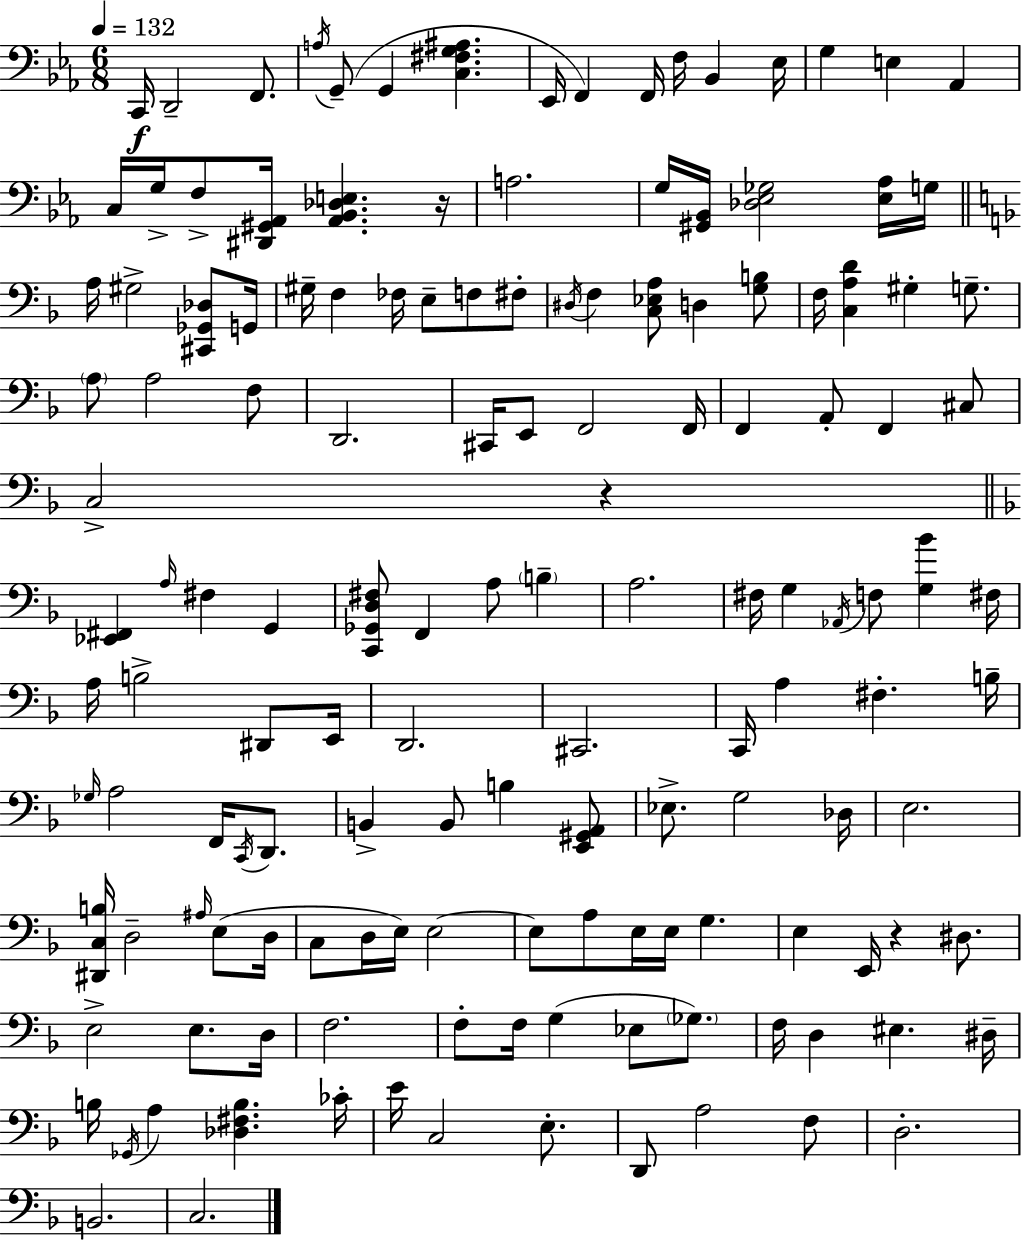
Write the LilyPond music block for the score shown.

{
  \clef bass
  \numericTimeSignature
  \time 6/8
  \key ees \major
  \tempo 4 = 132
  c,16\f d,2-- f,8. | \acciaccatura { a16 }( g,8-- g,4 <c fis g ais>4. | ees,16 f,4) f,16 f16 bes,4 ees16 | g4 e4 aes,4 | \break c16 g16-> f8-> <dis, gis, aes,>16 <aes, bes, des e>4. r16 | a2. | g16 <gis, bes,>16 <des ees ges>2 <ees aes>16 g16 | \bar "||" \break \key d \minor a16 gis2-> <cis, ges, des>8 g,16 | gis16-- f4 fes16 e8-- f8 fis8-. | \acciaccatura { dis16 } f4 <c ees a>8 d4 <g b>8 | f16 <c a d'>4 gis4-. g8.-- | \break \parenthesize a8 a2 f8 | d,2. | cis,16 e,8 f,2 f,16 | f,4 a,8-. f,4 cis8 | \break c2-> r4 | \bar "||" \break \key d \minor <ees, fis,>4 \grace { a16 } fis4 g,4 | <c, ges, d fis>8 f,4 a8 \parenthesize b4-- | a2. | fis16 g4 \acciaccatura { aes,16 } f8 <g bes'>4 fis16 | \break a16 b2-> dis,8 e,16 | d,2. | cis,2. | c,16 a4 fis4.-. b16-- | \break \grace { ges16 } a2 f,16 \acciaccatura { c,16 } d,8. | b,4-> b,8 b4 <e, gis, a,>8 | ees8.-> g2 des16 | e2. | \break <dis, c b>16 d2-- \grace { ais16 }( e8 d16 | c8 d16 e16) e2~ | e8 a8 e16 e16 g4. | e4 e,16 r4 dis8. | \break e2-> e8. d16 | f2. | f8-. f16 g4( ees8 \parenthesize ges8.) | f16 d4 eis4. dis16-- | \break b16 \acciaccatura { ges,16 } a4 <des fis b>4. ces'16-. | e'16 c2 e8.-. | d,8 a2 f8 | d2.-. | \break b,2. | c2. | \bar "|."
}